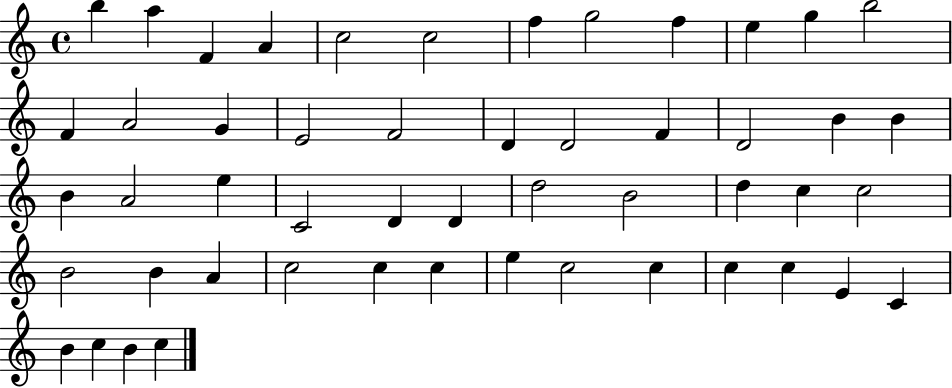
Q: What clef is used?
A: treble